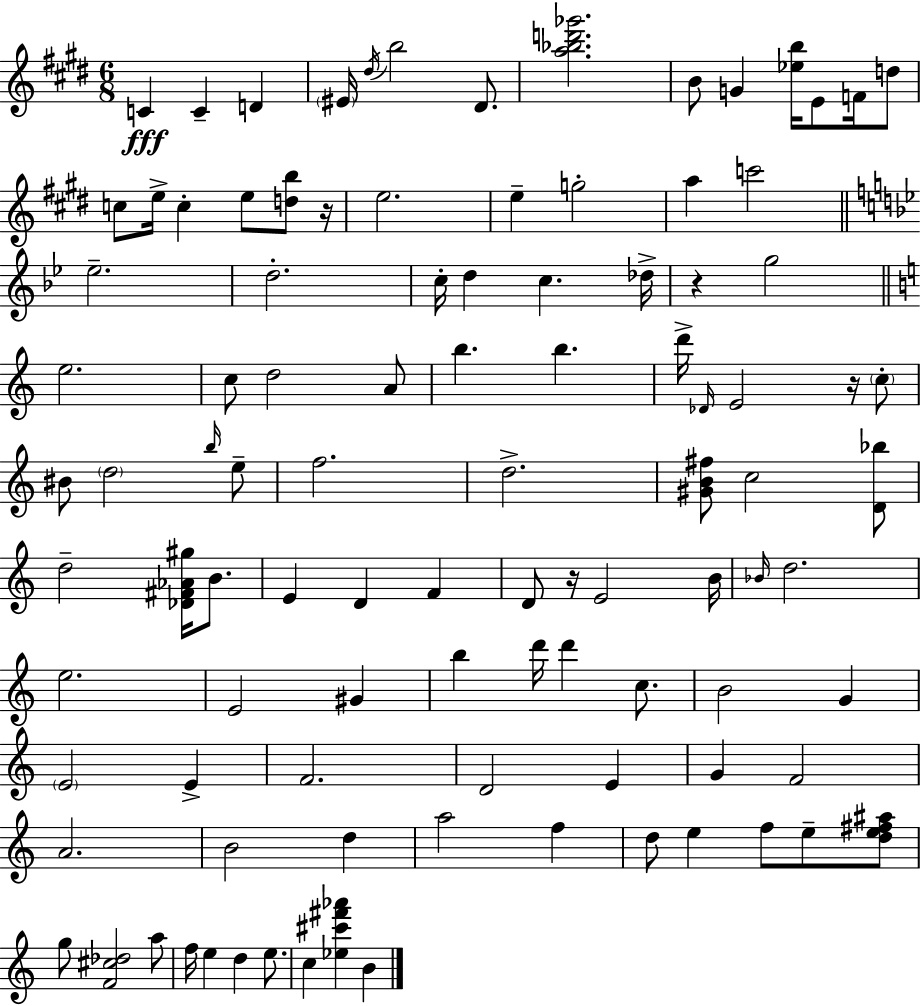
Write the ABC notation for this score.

X:1
T:
M:6/8
L:1/8
K:E
!fff!=C2 !tenuto!=C2 =D2 | ^E/2 {/d/2} b4 D3/2 | [a_b=d'_g']6 | B =G2 [_eb]/2 =E =F/2 =d |
=c !accent!e/2 .=c2 e [=db] z/2 | e6 | !tenuto!e2 .=g4 | a2 =c'4 ||
K:Bb
!tenuto!e6 | .d6 | .c/2 d2 c3 !accent!_d/2 | z2 g4 ||
K:Am
e6 | c d4 A | b3 b3 | !accent!d'/2 {_D/2} E4 z/2 .c |
^B d4 {=b/2} !tenuto!e | f6 | !accent!d6 | [^GB^f] c4 [D_b] |
!tenuto!d4 [_D^F_A^g]/2 B3/2 | E2 D2 F2 | D z/2 E4 B/2 | {_B/2} d6 |
e6 | E4 ^G2 | b2 d'/2 d'2 c3/2 | B4 G2 |
E4 !accent!E2 | F6 | D4 E2 | G2 F4 |
A6 | B4 d2 | a4 f2 | d e2 f !tenuto!e [de^f^a] |
g [F^c_d]4 a | f/2 e2 d2 e3/2 | c2 [_e^c'^f'_a']2 B2 |]